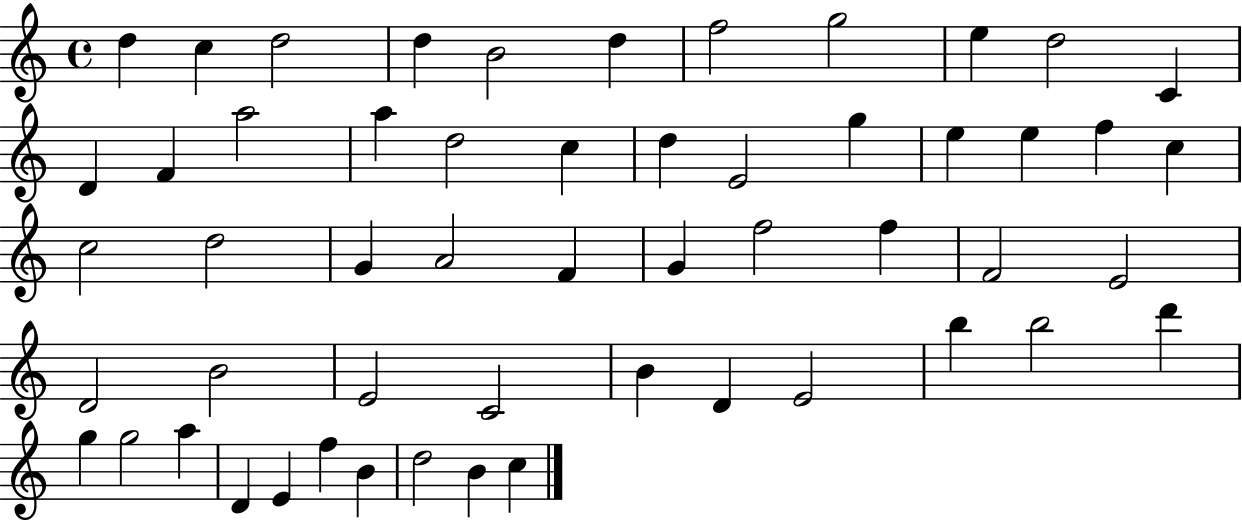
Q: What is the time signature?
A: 4/4